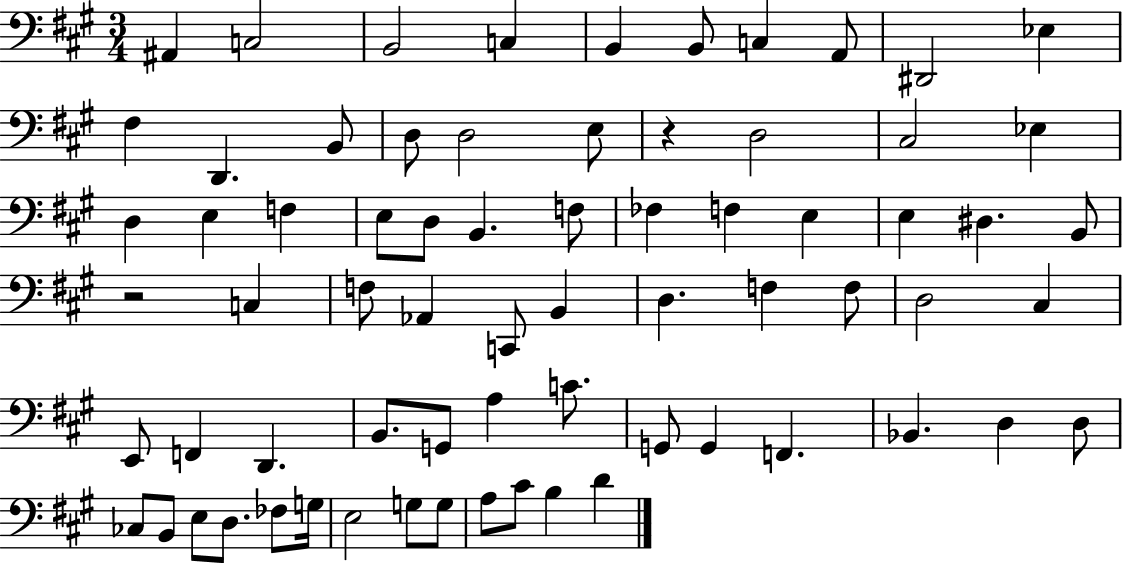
A#2/q C3/h B2/h C3/q B2/q B2/e C3/q A2/e D#2/h Eb3/q F#3/q D2/q. B2/e D3/e D3/h E3/e R/q D3/h C#3/h Eb3/q D3/q E3/q F3/q E3/e D3/e B2/q. F3/e Fb3/q F3/q E3/q E3/q D#3/q. B2/e R/h C3/q F3/e Ab2/q C2/e B2/q D3/q. F3/q F3/e D3/h C#3/q E2/e F2/q D2/q. B2/e. G2/e A3/q C4/e. G2/e G2/q F2/q. Bb2/q. D3/q D3/e Cb3/e B2/e E3/e D3/e. Fb3/e G3/s E3/h G3/e G3/e A3/e C#4/e B3/q D4/q